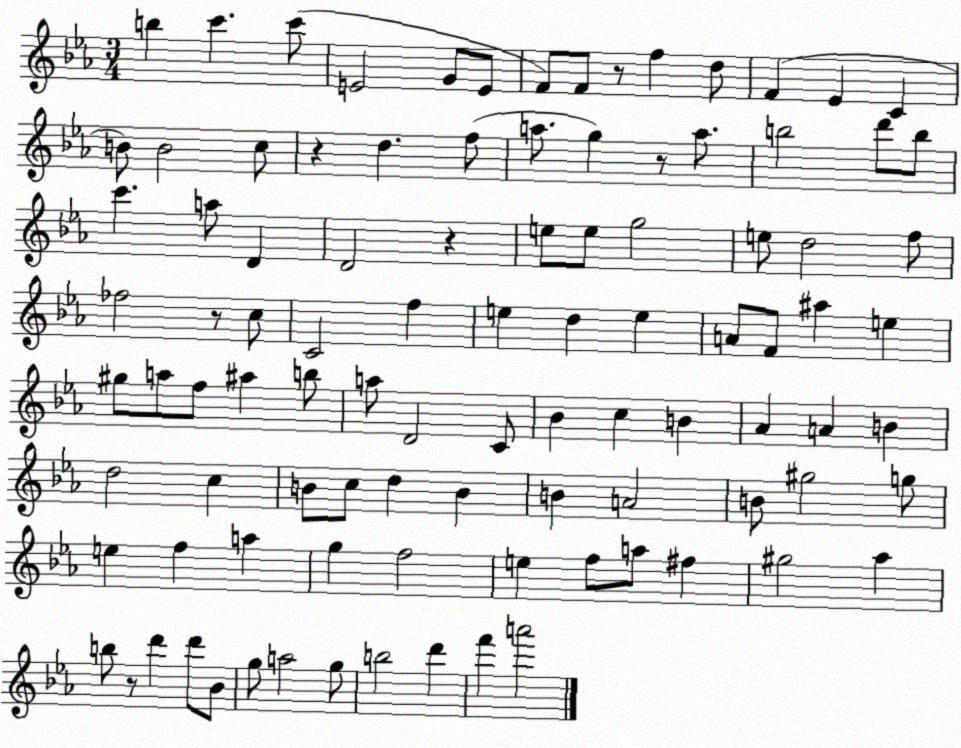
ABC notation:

X:1
T:
M:3/4
L:1/8
K:Eb
=b2 c'3 (c' | =E4 G =E | F) F z f2 d | (F2 E2 C2 |
=B) =B4 c | z2 d3 (f | =a3/2 g2) z =a3/2 | =b4 d' =b |
c'3 =a D2 | D4 z2 | =e =e g4 | =e d4 f |
_f4 z c | C4 f2 | =e2 d2 =e2 | =A F ^a2 =e2 |
^g =a f ^a2 =b | =a D4 C | B2 c2 =B2 | A2 =A2 =B2 |
d4 c2 | =B c d2 =B2 | =B2 =A4 | =B ^g4 =g |
=e2 f2 =a2 | g2 f4 | =e2 f =a ^f2 | ^g4 a2 |
=b z d'2 d' _B | g =a4 g | =b4 d'2 | f'2 =a'4 |]